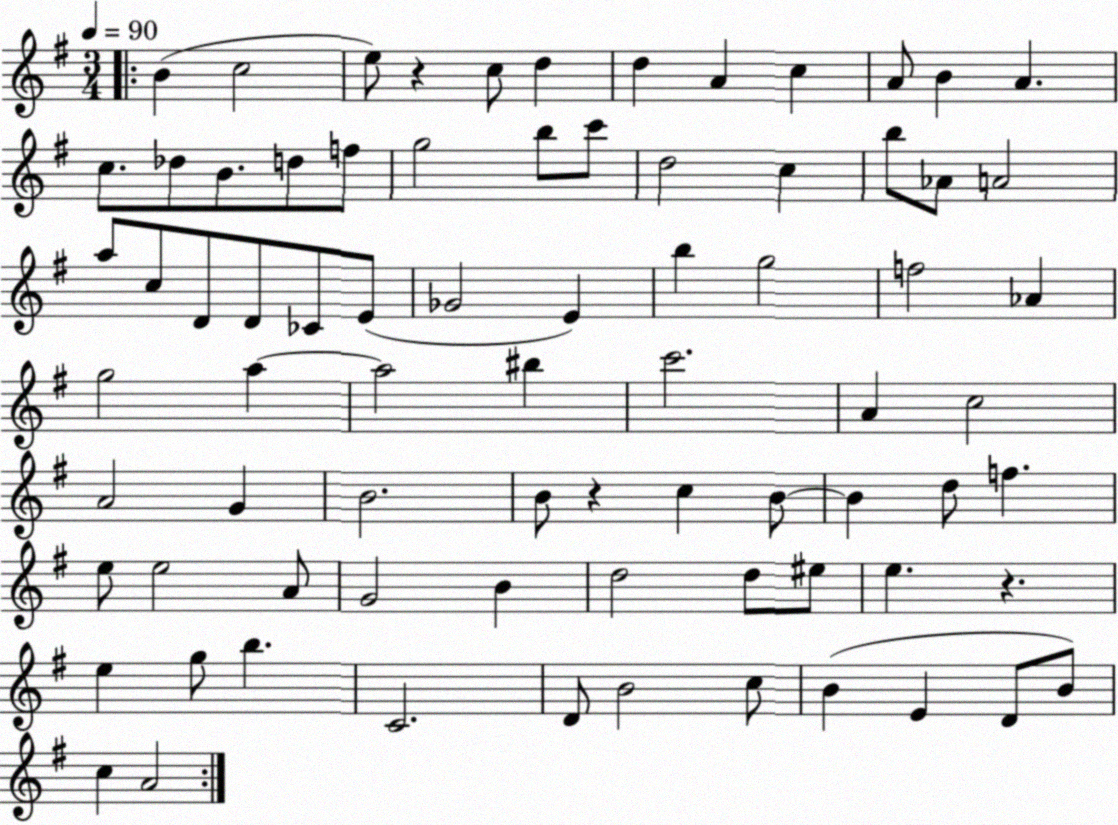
X:1
T:
M:3/4
L:1/8
Q:1/4=90
K:G
|: (B2 c4 | e) z2 c d2 | d2 A2 c2 | A B2 A3 |
c3/2 _d B3/2 =d =f | g4 b c' | d4 c2 | b _A =A4 |
a c D D _C (E | _G4 E2) | b2 g4 | =f4 _A2 |
g4 a2- | a4 ^b2 | c'6 | A2 c4 |
A4 G2 | B6 | B z2 c2 B- | B2 d =f3 |
e e4 A | G4 B2 | d4 d ^e | e3 z3 |
e2 g b3 | C6 | D B4 c | (B2 E2 D B) |
c2 A4 :|